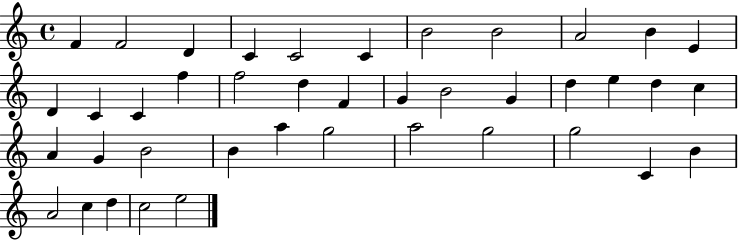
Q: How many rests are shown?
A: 0